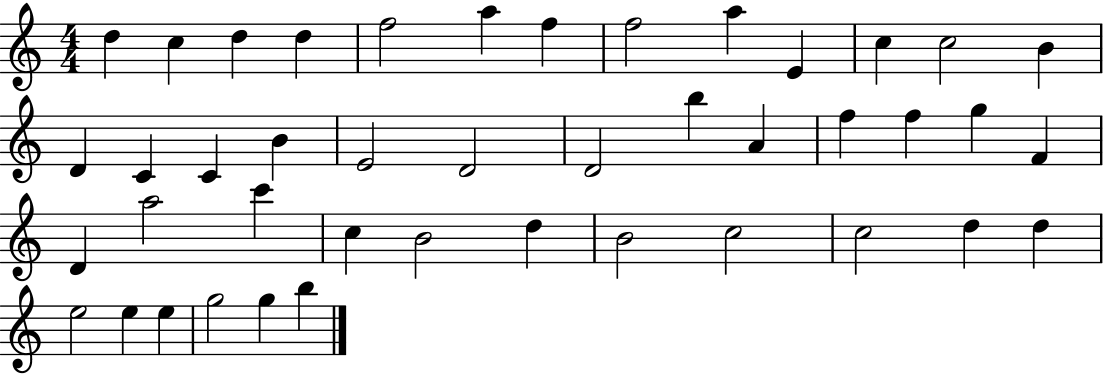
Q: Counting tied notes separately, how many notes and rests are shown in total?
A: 43